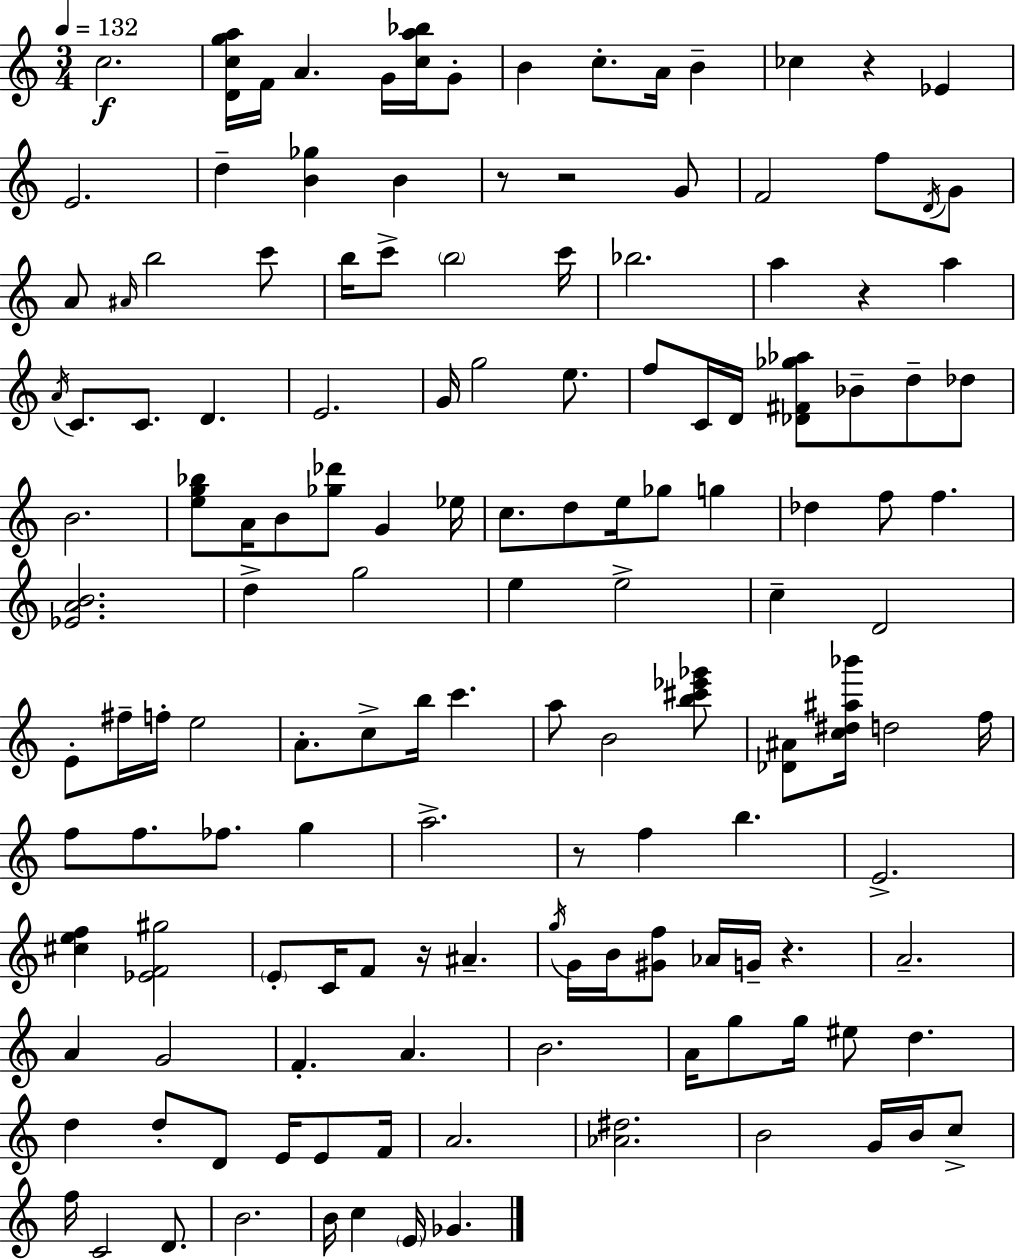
C5/h. [D4,C5,G5,A5]/s F4/s A4/q. G4/s [C5,A5,Bb5]/s G4/e B4/q C5/e. A4/s B4/q Cb5/q R/q Eb4/q E4/h. D5/q [B4,Gb5]/q B4/q R/e R/h G4/e F4/h F5/e {D4/s} G4/e A4/e {A#4/s} B5/h C6/e B5/s C6/e B5/h C6/s Bb5/h. A5/q R/q A5/q {A4/s} C4/e. C4/e. D4/q. E4/h. G4/s G5/h E5/e. F5/e C4/s D4/s [Db4,F#4,Gb5,Ab5]/e Bb4/e D5/e Db5/e B4/h. [E5,G5,Bb5]/e A4/s B4/e [Gb5,Db6]/e G4/q Eb5/s C5/e. D5/e E5/s Gb5/e G5/q Db5/q F5/e F5/q. [Eb4,A4,B4]/h. D5/q G5/h E5/q E5/h C5/q D4/h E4/e F#5/s F5/s E5/h A4/e. C5/e B5/s C6/q. A5/e B4/h [B5,C#6,Eb6,Gb6]/e [Db4,A#4]/e [C5,D#5,A#5,Bb6]/s D5/h F5/s F5/e F5/e. Fb5/e. G5/q A5/h. R/e F5/q B5/q. E4/h. [C#5,E5,F5]/q [Eb4,F4,G#5]/h E4/e C4/s F4/e R/s A#4/q. {G5/s} G4/s B4/s [G#4,F5]/e Ab4/s G4/s R/q. A4/h. A4/q G4/h F4/q. A4/q. B4/h. A4/s G5/e G5/s E#5/e D5/q. D5/q D5/e D4/e E4/s E4/e F4/s A4/h. [Ab4,D#5]/h. B4/h G4/s B4/s C5/e F5/s C4/h D4/e. B4/h. B4/s C5/q E4/s Gb4/q.